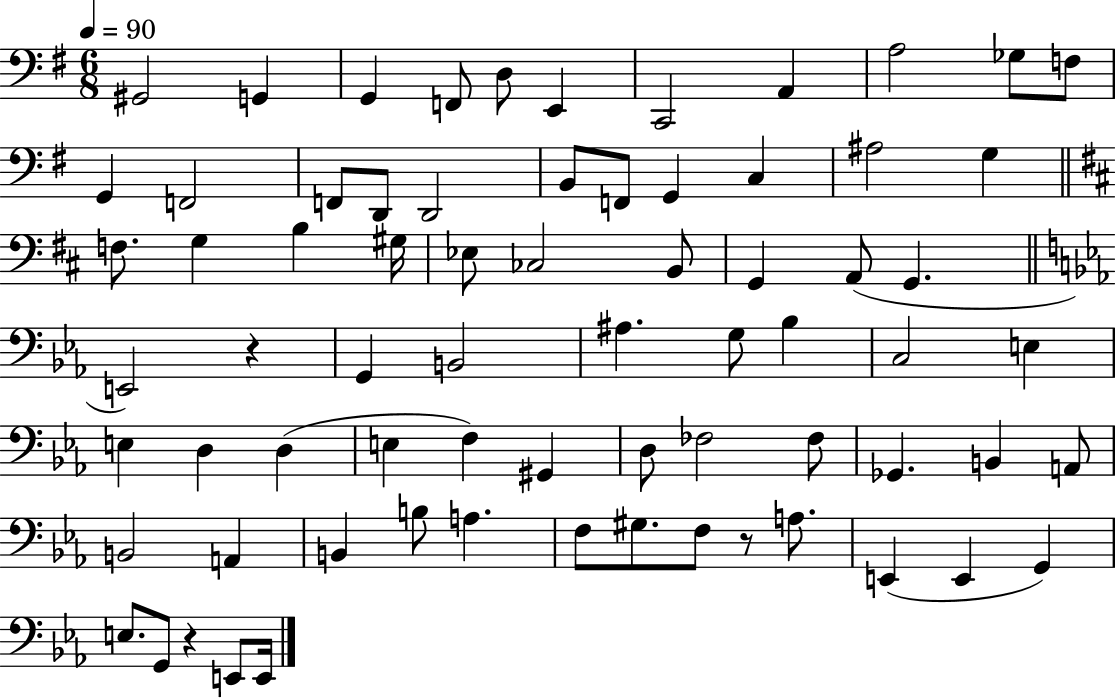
X:1
T:
M:6/8
L:1/8
Q:1/4=90
K:G clef=bass
^G,,4 =G,,2 | G,,2 =F,, D, E,,2 | C,,4 A,,2 | A,4 _G, =F, |
G,,2 =F,,4 | =F,, D,, D,,4 | B,, =F,, G,,2 C,2 | ^A,4 G,2 ||
K:Bm clef=bass
=F,3/2 G,2 B,2 ^G,/2 | _E, _C,4 B,, | G,,2 (A,, G,,3 ||
K:Eb clef=bass
=E,,4) z2 | G,,2 =B,,4 | ^A,3 G, B,2 | C,4 =E,2 |
=E,2 D,2 (D,2 | =E,2 F,2) ^G,,2 | D, _F,4 _F, | _G,,3 =B,,2 =A,, |
=B,,4 =A,,2 | =B,,2 =B, =A,3 | F, ^G,3/2 F, z =A,3/2 | (=E,,2 =E,,2 G,,2) |
=E,3/2 G,, z2 =E,, =E,,/2 |]